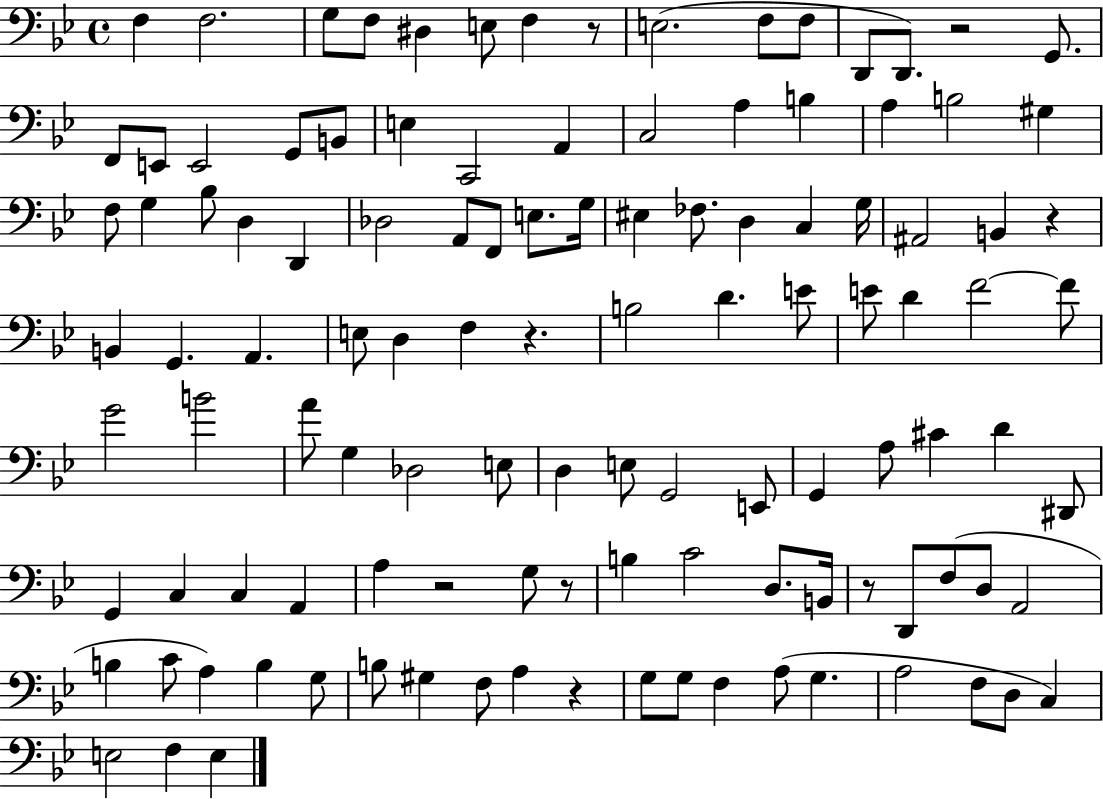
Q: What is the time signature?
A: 4/4